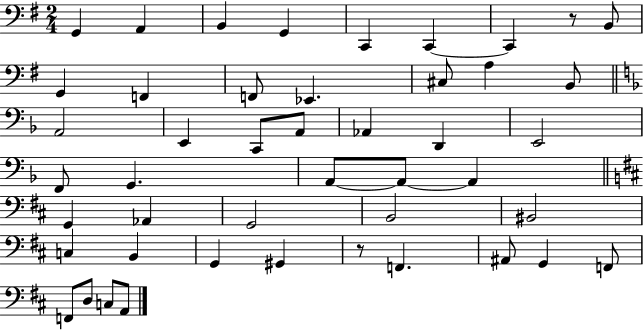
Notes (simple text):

G2/q A2/q B2/q G2/q C2/q C2/q C2/q R/e B2/e G2/q F2/q F2/e Eb2/q. C#3/e A3/q B2/e A2/h E2/q C2/e A2/e Ab2/q D2/q E2/h F2/e G2/q. A2/e A2/e A2/q G2/q Ab2/q G2/h B2/h B#2/h C3/q B2/q G2/q G#2/q R/e F2/q. A#2/e G2/q F2/e F2/e D3/e C3/e A2/e